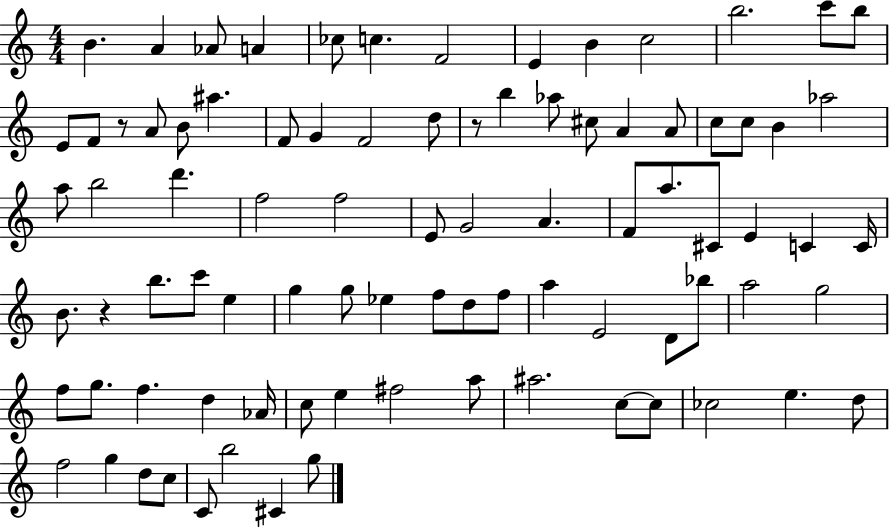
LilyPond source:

{
  \clef treble
  \numericTimeSignature
  \time 4/4
  \key c \major
  b'4. a'4 aes'8 a'4 | ces''8 c''4. f'2 | e'4 b'4 c''2 | b''2. c'''8 b''8 | \break e'8 f'8 r8 a'8 b'8 ais''4. | f'8 g'4 f'2 d''8 | r8 b''4 aes''8 cis''8 a'4 a'8 | c''8 c''8 b'4 aes''2 | \break a''8 b''2 d'''4. | f''2 f''2 | e'8 g'2 a'4. | f'8 a''8. cis'8 e'4 c'4 c'16 | \break b'8. r4 b''8. c'''8 e''4 | g''4 g''8 ees''4 f''8 d''8 f''8 | a''4 e'2 d'8 bes''8 | a''2 g''2 | \break f''8 g''8. f''4. d''4 aes'16 | c''8 e''4 fis''2 a''8 | ais''2. c''8~ c''8 | ces''2 e''4. d''8 | \break f''2 g''4 d''8 c''8 | c'8 b''2 cis'4 g''8 | \bar "|."
}